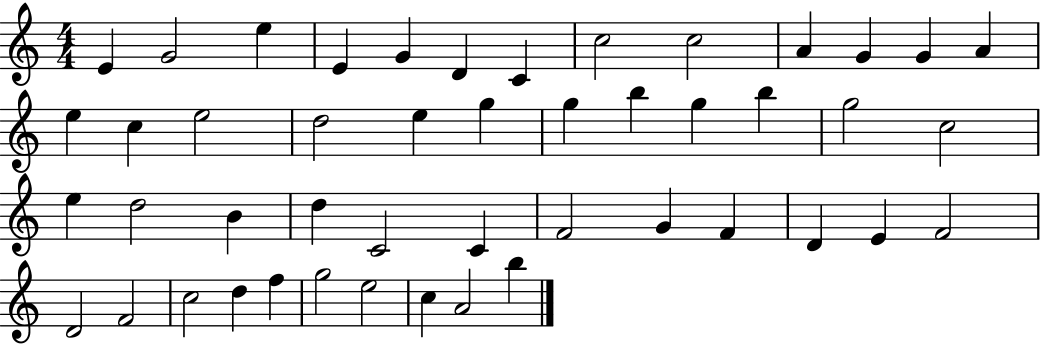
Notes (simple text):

E4/q G4/h E5/q E4/q G4/q D4/q C4/q C5/h C5/h A4/q G4/q G4/q A4/q E5/q C5/q E5/h D5/h E5/q G5/q G5/q B5/q G5/q B5/q G5/h C5/h E5/q D5/h B4/q D5/q C4/h C4/q F4/h G4/q F4/q D4/q E4/q F4/h D4/h F4/h C5/h D5/q F5/q G5/h E5/h C5/q A4/h B5/q